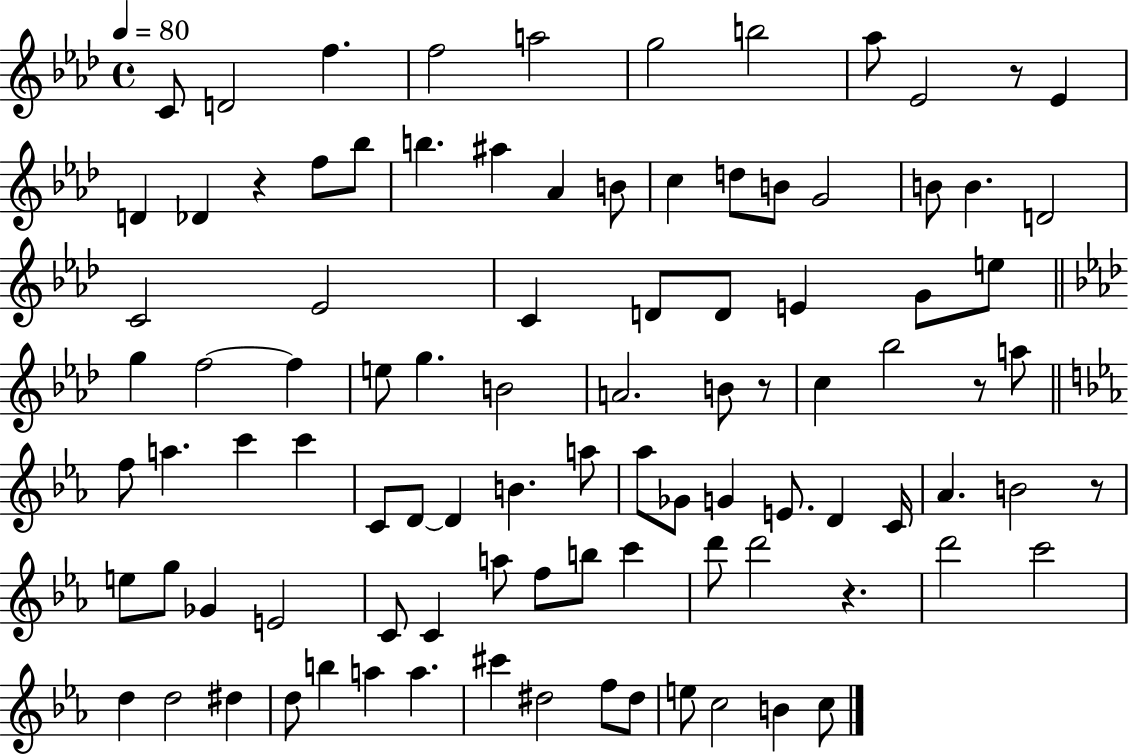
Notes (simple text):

C4/e D4/h F5/q. F5/h A5/h G5/h B5/h Ab5/e Eb4/h R/e Eb4/q D4/q Db4/q R/q F5/e Bb5/e B5/q. A#5/q Ab4/q B4/e C5/q D5/e B4/e G4/h B4/e B4/q. D4/h C4/h Eb4/h C4/q D4/e D4/e E4/q G4/e E5/e G5/q F5/h F5/q E5/e G5/q. B4/h A4/h. B4/e R/e C5/q Bb5/h R/e A5/e F5/e A5/q. C6/q C6/q C4/e D4/e D4/q B4/q. A5/e Ab5/e Gb4/e G4/q E4/e. D4/q C4/s Ab4/q. B4/h R/e E5/e G5/e Gb4/q E4/h C4/e C4/q A5/e F5/e B5/e C6/q D6/e D6/h R/q. D6/h C6/h D5/q D5/h D#5/q D5/e B5/q A5/q A5/q. C#6/q D#5/h F5/e D#5/e E5/e C5/h B4/q C5/e